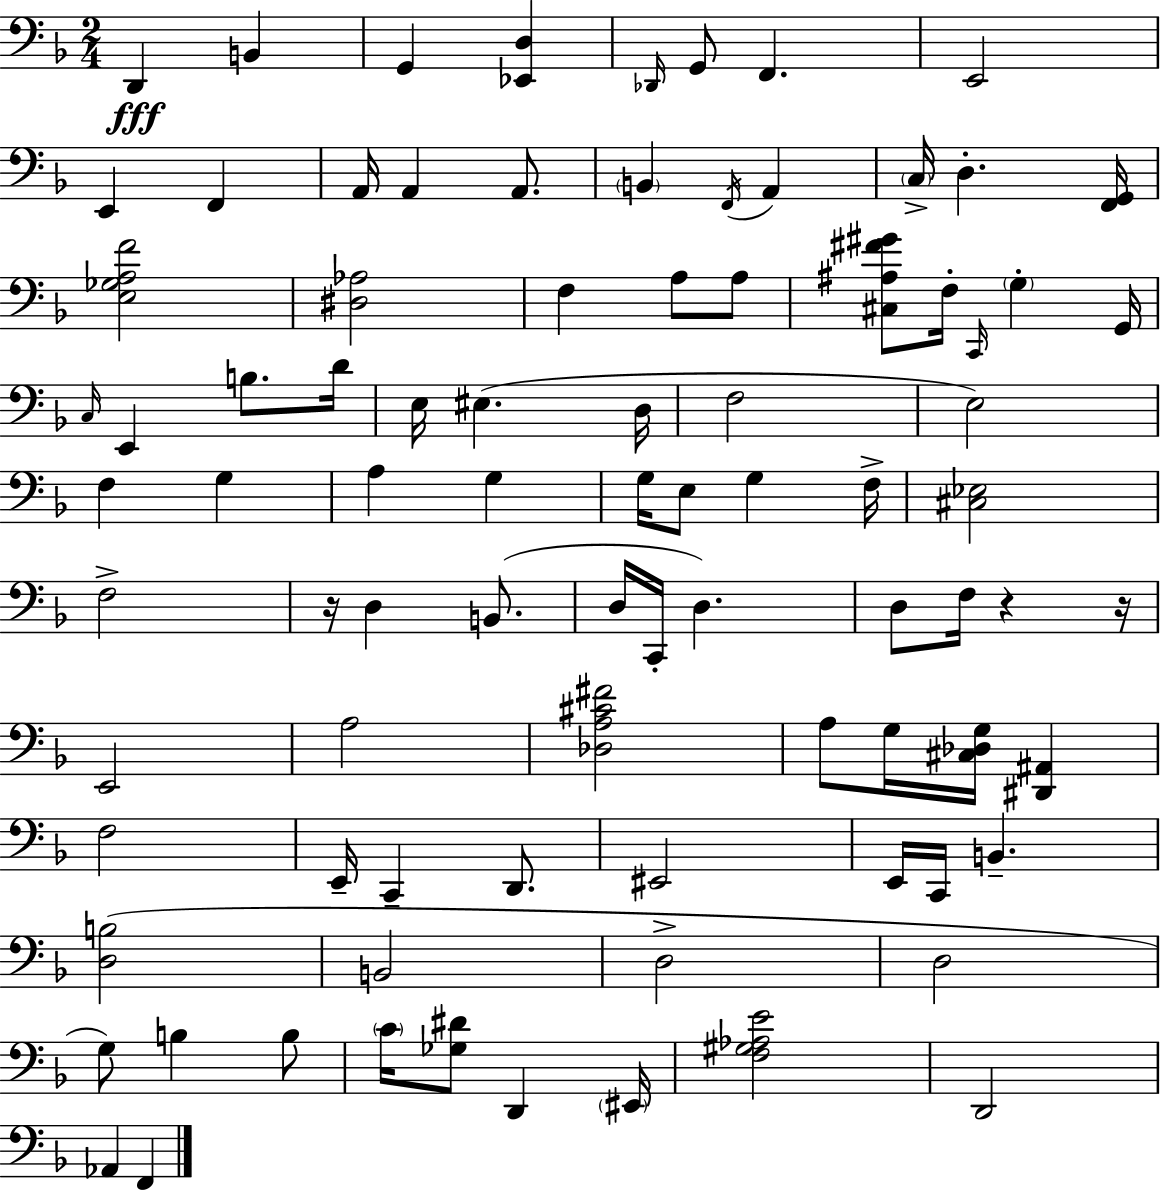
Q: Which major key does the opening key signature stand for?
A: F major